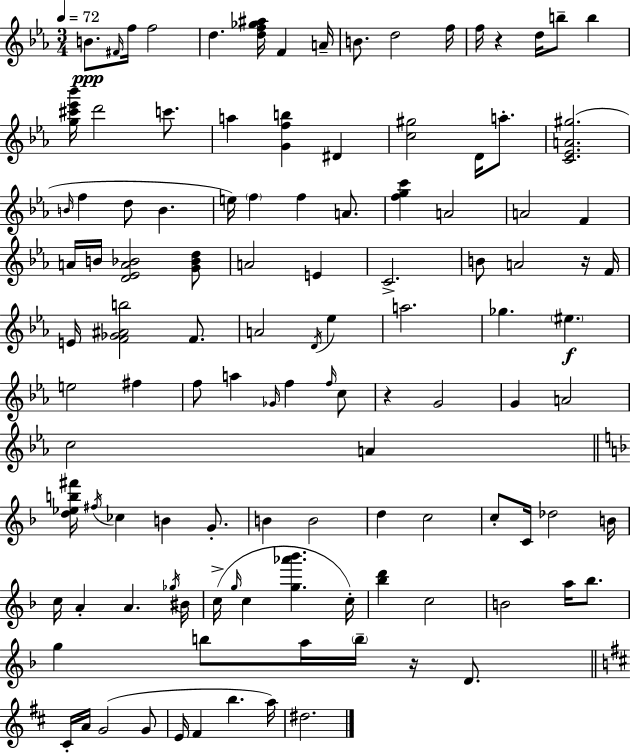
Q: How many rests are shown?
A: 4